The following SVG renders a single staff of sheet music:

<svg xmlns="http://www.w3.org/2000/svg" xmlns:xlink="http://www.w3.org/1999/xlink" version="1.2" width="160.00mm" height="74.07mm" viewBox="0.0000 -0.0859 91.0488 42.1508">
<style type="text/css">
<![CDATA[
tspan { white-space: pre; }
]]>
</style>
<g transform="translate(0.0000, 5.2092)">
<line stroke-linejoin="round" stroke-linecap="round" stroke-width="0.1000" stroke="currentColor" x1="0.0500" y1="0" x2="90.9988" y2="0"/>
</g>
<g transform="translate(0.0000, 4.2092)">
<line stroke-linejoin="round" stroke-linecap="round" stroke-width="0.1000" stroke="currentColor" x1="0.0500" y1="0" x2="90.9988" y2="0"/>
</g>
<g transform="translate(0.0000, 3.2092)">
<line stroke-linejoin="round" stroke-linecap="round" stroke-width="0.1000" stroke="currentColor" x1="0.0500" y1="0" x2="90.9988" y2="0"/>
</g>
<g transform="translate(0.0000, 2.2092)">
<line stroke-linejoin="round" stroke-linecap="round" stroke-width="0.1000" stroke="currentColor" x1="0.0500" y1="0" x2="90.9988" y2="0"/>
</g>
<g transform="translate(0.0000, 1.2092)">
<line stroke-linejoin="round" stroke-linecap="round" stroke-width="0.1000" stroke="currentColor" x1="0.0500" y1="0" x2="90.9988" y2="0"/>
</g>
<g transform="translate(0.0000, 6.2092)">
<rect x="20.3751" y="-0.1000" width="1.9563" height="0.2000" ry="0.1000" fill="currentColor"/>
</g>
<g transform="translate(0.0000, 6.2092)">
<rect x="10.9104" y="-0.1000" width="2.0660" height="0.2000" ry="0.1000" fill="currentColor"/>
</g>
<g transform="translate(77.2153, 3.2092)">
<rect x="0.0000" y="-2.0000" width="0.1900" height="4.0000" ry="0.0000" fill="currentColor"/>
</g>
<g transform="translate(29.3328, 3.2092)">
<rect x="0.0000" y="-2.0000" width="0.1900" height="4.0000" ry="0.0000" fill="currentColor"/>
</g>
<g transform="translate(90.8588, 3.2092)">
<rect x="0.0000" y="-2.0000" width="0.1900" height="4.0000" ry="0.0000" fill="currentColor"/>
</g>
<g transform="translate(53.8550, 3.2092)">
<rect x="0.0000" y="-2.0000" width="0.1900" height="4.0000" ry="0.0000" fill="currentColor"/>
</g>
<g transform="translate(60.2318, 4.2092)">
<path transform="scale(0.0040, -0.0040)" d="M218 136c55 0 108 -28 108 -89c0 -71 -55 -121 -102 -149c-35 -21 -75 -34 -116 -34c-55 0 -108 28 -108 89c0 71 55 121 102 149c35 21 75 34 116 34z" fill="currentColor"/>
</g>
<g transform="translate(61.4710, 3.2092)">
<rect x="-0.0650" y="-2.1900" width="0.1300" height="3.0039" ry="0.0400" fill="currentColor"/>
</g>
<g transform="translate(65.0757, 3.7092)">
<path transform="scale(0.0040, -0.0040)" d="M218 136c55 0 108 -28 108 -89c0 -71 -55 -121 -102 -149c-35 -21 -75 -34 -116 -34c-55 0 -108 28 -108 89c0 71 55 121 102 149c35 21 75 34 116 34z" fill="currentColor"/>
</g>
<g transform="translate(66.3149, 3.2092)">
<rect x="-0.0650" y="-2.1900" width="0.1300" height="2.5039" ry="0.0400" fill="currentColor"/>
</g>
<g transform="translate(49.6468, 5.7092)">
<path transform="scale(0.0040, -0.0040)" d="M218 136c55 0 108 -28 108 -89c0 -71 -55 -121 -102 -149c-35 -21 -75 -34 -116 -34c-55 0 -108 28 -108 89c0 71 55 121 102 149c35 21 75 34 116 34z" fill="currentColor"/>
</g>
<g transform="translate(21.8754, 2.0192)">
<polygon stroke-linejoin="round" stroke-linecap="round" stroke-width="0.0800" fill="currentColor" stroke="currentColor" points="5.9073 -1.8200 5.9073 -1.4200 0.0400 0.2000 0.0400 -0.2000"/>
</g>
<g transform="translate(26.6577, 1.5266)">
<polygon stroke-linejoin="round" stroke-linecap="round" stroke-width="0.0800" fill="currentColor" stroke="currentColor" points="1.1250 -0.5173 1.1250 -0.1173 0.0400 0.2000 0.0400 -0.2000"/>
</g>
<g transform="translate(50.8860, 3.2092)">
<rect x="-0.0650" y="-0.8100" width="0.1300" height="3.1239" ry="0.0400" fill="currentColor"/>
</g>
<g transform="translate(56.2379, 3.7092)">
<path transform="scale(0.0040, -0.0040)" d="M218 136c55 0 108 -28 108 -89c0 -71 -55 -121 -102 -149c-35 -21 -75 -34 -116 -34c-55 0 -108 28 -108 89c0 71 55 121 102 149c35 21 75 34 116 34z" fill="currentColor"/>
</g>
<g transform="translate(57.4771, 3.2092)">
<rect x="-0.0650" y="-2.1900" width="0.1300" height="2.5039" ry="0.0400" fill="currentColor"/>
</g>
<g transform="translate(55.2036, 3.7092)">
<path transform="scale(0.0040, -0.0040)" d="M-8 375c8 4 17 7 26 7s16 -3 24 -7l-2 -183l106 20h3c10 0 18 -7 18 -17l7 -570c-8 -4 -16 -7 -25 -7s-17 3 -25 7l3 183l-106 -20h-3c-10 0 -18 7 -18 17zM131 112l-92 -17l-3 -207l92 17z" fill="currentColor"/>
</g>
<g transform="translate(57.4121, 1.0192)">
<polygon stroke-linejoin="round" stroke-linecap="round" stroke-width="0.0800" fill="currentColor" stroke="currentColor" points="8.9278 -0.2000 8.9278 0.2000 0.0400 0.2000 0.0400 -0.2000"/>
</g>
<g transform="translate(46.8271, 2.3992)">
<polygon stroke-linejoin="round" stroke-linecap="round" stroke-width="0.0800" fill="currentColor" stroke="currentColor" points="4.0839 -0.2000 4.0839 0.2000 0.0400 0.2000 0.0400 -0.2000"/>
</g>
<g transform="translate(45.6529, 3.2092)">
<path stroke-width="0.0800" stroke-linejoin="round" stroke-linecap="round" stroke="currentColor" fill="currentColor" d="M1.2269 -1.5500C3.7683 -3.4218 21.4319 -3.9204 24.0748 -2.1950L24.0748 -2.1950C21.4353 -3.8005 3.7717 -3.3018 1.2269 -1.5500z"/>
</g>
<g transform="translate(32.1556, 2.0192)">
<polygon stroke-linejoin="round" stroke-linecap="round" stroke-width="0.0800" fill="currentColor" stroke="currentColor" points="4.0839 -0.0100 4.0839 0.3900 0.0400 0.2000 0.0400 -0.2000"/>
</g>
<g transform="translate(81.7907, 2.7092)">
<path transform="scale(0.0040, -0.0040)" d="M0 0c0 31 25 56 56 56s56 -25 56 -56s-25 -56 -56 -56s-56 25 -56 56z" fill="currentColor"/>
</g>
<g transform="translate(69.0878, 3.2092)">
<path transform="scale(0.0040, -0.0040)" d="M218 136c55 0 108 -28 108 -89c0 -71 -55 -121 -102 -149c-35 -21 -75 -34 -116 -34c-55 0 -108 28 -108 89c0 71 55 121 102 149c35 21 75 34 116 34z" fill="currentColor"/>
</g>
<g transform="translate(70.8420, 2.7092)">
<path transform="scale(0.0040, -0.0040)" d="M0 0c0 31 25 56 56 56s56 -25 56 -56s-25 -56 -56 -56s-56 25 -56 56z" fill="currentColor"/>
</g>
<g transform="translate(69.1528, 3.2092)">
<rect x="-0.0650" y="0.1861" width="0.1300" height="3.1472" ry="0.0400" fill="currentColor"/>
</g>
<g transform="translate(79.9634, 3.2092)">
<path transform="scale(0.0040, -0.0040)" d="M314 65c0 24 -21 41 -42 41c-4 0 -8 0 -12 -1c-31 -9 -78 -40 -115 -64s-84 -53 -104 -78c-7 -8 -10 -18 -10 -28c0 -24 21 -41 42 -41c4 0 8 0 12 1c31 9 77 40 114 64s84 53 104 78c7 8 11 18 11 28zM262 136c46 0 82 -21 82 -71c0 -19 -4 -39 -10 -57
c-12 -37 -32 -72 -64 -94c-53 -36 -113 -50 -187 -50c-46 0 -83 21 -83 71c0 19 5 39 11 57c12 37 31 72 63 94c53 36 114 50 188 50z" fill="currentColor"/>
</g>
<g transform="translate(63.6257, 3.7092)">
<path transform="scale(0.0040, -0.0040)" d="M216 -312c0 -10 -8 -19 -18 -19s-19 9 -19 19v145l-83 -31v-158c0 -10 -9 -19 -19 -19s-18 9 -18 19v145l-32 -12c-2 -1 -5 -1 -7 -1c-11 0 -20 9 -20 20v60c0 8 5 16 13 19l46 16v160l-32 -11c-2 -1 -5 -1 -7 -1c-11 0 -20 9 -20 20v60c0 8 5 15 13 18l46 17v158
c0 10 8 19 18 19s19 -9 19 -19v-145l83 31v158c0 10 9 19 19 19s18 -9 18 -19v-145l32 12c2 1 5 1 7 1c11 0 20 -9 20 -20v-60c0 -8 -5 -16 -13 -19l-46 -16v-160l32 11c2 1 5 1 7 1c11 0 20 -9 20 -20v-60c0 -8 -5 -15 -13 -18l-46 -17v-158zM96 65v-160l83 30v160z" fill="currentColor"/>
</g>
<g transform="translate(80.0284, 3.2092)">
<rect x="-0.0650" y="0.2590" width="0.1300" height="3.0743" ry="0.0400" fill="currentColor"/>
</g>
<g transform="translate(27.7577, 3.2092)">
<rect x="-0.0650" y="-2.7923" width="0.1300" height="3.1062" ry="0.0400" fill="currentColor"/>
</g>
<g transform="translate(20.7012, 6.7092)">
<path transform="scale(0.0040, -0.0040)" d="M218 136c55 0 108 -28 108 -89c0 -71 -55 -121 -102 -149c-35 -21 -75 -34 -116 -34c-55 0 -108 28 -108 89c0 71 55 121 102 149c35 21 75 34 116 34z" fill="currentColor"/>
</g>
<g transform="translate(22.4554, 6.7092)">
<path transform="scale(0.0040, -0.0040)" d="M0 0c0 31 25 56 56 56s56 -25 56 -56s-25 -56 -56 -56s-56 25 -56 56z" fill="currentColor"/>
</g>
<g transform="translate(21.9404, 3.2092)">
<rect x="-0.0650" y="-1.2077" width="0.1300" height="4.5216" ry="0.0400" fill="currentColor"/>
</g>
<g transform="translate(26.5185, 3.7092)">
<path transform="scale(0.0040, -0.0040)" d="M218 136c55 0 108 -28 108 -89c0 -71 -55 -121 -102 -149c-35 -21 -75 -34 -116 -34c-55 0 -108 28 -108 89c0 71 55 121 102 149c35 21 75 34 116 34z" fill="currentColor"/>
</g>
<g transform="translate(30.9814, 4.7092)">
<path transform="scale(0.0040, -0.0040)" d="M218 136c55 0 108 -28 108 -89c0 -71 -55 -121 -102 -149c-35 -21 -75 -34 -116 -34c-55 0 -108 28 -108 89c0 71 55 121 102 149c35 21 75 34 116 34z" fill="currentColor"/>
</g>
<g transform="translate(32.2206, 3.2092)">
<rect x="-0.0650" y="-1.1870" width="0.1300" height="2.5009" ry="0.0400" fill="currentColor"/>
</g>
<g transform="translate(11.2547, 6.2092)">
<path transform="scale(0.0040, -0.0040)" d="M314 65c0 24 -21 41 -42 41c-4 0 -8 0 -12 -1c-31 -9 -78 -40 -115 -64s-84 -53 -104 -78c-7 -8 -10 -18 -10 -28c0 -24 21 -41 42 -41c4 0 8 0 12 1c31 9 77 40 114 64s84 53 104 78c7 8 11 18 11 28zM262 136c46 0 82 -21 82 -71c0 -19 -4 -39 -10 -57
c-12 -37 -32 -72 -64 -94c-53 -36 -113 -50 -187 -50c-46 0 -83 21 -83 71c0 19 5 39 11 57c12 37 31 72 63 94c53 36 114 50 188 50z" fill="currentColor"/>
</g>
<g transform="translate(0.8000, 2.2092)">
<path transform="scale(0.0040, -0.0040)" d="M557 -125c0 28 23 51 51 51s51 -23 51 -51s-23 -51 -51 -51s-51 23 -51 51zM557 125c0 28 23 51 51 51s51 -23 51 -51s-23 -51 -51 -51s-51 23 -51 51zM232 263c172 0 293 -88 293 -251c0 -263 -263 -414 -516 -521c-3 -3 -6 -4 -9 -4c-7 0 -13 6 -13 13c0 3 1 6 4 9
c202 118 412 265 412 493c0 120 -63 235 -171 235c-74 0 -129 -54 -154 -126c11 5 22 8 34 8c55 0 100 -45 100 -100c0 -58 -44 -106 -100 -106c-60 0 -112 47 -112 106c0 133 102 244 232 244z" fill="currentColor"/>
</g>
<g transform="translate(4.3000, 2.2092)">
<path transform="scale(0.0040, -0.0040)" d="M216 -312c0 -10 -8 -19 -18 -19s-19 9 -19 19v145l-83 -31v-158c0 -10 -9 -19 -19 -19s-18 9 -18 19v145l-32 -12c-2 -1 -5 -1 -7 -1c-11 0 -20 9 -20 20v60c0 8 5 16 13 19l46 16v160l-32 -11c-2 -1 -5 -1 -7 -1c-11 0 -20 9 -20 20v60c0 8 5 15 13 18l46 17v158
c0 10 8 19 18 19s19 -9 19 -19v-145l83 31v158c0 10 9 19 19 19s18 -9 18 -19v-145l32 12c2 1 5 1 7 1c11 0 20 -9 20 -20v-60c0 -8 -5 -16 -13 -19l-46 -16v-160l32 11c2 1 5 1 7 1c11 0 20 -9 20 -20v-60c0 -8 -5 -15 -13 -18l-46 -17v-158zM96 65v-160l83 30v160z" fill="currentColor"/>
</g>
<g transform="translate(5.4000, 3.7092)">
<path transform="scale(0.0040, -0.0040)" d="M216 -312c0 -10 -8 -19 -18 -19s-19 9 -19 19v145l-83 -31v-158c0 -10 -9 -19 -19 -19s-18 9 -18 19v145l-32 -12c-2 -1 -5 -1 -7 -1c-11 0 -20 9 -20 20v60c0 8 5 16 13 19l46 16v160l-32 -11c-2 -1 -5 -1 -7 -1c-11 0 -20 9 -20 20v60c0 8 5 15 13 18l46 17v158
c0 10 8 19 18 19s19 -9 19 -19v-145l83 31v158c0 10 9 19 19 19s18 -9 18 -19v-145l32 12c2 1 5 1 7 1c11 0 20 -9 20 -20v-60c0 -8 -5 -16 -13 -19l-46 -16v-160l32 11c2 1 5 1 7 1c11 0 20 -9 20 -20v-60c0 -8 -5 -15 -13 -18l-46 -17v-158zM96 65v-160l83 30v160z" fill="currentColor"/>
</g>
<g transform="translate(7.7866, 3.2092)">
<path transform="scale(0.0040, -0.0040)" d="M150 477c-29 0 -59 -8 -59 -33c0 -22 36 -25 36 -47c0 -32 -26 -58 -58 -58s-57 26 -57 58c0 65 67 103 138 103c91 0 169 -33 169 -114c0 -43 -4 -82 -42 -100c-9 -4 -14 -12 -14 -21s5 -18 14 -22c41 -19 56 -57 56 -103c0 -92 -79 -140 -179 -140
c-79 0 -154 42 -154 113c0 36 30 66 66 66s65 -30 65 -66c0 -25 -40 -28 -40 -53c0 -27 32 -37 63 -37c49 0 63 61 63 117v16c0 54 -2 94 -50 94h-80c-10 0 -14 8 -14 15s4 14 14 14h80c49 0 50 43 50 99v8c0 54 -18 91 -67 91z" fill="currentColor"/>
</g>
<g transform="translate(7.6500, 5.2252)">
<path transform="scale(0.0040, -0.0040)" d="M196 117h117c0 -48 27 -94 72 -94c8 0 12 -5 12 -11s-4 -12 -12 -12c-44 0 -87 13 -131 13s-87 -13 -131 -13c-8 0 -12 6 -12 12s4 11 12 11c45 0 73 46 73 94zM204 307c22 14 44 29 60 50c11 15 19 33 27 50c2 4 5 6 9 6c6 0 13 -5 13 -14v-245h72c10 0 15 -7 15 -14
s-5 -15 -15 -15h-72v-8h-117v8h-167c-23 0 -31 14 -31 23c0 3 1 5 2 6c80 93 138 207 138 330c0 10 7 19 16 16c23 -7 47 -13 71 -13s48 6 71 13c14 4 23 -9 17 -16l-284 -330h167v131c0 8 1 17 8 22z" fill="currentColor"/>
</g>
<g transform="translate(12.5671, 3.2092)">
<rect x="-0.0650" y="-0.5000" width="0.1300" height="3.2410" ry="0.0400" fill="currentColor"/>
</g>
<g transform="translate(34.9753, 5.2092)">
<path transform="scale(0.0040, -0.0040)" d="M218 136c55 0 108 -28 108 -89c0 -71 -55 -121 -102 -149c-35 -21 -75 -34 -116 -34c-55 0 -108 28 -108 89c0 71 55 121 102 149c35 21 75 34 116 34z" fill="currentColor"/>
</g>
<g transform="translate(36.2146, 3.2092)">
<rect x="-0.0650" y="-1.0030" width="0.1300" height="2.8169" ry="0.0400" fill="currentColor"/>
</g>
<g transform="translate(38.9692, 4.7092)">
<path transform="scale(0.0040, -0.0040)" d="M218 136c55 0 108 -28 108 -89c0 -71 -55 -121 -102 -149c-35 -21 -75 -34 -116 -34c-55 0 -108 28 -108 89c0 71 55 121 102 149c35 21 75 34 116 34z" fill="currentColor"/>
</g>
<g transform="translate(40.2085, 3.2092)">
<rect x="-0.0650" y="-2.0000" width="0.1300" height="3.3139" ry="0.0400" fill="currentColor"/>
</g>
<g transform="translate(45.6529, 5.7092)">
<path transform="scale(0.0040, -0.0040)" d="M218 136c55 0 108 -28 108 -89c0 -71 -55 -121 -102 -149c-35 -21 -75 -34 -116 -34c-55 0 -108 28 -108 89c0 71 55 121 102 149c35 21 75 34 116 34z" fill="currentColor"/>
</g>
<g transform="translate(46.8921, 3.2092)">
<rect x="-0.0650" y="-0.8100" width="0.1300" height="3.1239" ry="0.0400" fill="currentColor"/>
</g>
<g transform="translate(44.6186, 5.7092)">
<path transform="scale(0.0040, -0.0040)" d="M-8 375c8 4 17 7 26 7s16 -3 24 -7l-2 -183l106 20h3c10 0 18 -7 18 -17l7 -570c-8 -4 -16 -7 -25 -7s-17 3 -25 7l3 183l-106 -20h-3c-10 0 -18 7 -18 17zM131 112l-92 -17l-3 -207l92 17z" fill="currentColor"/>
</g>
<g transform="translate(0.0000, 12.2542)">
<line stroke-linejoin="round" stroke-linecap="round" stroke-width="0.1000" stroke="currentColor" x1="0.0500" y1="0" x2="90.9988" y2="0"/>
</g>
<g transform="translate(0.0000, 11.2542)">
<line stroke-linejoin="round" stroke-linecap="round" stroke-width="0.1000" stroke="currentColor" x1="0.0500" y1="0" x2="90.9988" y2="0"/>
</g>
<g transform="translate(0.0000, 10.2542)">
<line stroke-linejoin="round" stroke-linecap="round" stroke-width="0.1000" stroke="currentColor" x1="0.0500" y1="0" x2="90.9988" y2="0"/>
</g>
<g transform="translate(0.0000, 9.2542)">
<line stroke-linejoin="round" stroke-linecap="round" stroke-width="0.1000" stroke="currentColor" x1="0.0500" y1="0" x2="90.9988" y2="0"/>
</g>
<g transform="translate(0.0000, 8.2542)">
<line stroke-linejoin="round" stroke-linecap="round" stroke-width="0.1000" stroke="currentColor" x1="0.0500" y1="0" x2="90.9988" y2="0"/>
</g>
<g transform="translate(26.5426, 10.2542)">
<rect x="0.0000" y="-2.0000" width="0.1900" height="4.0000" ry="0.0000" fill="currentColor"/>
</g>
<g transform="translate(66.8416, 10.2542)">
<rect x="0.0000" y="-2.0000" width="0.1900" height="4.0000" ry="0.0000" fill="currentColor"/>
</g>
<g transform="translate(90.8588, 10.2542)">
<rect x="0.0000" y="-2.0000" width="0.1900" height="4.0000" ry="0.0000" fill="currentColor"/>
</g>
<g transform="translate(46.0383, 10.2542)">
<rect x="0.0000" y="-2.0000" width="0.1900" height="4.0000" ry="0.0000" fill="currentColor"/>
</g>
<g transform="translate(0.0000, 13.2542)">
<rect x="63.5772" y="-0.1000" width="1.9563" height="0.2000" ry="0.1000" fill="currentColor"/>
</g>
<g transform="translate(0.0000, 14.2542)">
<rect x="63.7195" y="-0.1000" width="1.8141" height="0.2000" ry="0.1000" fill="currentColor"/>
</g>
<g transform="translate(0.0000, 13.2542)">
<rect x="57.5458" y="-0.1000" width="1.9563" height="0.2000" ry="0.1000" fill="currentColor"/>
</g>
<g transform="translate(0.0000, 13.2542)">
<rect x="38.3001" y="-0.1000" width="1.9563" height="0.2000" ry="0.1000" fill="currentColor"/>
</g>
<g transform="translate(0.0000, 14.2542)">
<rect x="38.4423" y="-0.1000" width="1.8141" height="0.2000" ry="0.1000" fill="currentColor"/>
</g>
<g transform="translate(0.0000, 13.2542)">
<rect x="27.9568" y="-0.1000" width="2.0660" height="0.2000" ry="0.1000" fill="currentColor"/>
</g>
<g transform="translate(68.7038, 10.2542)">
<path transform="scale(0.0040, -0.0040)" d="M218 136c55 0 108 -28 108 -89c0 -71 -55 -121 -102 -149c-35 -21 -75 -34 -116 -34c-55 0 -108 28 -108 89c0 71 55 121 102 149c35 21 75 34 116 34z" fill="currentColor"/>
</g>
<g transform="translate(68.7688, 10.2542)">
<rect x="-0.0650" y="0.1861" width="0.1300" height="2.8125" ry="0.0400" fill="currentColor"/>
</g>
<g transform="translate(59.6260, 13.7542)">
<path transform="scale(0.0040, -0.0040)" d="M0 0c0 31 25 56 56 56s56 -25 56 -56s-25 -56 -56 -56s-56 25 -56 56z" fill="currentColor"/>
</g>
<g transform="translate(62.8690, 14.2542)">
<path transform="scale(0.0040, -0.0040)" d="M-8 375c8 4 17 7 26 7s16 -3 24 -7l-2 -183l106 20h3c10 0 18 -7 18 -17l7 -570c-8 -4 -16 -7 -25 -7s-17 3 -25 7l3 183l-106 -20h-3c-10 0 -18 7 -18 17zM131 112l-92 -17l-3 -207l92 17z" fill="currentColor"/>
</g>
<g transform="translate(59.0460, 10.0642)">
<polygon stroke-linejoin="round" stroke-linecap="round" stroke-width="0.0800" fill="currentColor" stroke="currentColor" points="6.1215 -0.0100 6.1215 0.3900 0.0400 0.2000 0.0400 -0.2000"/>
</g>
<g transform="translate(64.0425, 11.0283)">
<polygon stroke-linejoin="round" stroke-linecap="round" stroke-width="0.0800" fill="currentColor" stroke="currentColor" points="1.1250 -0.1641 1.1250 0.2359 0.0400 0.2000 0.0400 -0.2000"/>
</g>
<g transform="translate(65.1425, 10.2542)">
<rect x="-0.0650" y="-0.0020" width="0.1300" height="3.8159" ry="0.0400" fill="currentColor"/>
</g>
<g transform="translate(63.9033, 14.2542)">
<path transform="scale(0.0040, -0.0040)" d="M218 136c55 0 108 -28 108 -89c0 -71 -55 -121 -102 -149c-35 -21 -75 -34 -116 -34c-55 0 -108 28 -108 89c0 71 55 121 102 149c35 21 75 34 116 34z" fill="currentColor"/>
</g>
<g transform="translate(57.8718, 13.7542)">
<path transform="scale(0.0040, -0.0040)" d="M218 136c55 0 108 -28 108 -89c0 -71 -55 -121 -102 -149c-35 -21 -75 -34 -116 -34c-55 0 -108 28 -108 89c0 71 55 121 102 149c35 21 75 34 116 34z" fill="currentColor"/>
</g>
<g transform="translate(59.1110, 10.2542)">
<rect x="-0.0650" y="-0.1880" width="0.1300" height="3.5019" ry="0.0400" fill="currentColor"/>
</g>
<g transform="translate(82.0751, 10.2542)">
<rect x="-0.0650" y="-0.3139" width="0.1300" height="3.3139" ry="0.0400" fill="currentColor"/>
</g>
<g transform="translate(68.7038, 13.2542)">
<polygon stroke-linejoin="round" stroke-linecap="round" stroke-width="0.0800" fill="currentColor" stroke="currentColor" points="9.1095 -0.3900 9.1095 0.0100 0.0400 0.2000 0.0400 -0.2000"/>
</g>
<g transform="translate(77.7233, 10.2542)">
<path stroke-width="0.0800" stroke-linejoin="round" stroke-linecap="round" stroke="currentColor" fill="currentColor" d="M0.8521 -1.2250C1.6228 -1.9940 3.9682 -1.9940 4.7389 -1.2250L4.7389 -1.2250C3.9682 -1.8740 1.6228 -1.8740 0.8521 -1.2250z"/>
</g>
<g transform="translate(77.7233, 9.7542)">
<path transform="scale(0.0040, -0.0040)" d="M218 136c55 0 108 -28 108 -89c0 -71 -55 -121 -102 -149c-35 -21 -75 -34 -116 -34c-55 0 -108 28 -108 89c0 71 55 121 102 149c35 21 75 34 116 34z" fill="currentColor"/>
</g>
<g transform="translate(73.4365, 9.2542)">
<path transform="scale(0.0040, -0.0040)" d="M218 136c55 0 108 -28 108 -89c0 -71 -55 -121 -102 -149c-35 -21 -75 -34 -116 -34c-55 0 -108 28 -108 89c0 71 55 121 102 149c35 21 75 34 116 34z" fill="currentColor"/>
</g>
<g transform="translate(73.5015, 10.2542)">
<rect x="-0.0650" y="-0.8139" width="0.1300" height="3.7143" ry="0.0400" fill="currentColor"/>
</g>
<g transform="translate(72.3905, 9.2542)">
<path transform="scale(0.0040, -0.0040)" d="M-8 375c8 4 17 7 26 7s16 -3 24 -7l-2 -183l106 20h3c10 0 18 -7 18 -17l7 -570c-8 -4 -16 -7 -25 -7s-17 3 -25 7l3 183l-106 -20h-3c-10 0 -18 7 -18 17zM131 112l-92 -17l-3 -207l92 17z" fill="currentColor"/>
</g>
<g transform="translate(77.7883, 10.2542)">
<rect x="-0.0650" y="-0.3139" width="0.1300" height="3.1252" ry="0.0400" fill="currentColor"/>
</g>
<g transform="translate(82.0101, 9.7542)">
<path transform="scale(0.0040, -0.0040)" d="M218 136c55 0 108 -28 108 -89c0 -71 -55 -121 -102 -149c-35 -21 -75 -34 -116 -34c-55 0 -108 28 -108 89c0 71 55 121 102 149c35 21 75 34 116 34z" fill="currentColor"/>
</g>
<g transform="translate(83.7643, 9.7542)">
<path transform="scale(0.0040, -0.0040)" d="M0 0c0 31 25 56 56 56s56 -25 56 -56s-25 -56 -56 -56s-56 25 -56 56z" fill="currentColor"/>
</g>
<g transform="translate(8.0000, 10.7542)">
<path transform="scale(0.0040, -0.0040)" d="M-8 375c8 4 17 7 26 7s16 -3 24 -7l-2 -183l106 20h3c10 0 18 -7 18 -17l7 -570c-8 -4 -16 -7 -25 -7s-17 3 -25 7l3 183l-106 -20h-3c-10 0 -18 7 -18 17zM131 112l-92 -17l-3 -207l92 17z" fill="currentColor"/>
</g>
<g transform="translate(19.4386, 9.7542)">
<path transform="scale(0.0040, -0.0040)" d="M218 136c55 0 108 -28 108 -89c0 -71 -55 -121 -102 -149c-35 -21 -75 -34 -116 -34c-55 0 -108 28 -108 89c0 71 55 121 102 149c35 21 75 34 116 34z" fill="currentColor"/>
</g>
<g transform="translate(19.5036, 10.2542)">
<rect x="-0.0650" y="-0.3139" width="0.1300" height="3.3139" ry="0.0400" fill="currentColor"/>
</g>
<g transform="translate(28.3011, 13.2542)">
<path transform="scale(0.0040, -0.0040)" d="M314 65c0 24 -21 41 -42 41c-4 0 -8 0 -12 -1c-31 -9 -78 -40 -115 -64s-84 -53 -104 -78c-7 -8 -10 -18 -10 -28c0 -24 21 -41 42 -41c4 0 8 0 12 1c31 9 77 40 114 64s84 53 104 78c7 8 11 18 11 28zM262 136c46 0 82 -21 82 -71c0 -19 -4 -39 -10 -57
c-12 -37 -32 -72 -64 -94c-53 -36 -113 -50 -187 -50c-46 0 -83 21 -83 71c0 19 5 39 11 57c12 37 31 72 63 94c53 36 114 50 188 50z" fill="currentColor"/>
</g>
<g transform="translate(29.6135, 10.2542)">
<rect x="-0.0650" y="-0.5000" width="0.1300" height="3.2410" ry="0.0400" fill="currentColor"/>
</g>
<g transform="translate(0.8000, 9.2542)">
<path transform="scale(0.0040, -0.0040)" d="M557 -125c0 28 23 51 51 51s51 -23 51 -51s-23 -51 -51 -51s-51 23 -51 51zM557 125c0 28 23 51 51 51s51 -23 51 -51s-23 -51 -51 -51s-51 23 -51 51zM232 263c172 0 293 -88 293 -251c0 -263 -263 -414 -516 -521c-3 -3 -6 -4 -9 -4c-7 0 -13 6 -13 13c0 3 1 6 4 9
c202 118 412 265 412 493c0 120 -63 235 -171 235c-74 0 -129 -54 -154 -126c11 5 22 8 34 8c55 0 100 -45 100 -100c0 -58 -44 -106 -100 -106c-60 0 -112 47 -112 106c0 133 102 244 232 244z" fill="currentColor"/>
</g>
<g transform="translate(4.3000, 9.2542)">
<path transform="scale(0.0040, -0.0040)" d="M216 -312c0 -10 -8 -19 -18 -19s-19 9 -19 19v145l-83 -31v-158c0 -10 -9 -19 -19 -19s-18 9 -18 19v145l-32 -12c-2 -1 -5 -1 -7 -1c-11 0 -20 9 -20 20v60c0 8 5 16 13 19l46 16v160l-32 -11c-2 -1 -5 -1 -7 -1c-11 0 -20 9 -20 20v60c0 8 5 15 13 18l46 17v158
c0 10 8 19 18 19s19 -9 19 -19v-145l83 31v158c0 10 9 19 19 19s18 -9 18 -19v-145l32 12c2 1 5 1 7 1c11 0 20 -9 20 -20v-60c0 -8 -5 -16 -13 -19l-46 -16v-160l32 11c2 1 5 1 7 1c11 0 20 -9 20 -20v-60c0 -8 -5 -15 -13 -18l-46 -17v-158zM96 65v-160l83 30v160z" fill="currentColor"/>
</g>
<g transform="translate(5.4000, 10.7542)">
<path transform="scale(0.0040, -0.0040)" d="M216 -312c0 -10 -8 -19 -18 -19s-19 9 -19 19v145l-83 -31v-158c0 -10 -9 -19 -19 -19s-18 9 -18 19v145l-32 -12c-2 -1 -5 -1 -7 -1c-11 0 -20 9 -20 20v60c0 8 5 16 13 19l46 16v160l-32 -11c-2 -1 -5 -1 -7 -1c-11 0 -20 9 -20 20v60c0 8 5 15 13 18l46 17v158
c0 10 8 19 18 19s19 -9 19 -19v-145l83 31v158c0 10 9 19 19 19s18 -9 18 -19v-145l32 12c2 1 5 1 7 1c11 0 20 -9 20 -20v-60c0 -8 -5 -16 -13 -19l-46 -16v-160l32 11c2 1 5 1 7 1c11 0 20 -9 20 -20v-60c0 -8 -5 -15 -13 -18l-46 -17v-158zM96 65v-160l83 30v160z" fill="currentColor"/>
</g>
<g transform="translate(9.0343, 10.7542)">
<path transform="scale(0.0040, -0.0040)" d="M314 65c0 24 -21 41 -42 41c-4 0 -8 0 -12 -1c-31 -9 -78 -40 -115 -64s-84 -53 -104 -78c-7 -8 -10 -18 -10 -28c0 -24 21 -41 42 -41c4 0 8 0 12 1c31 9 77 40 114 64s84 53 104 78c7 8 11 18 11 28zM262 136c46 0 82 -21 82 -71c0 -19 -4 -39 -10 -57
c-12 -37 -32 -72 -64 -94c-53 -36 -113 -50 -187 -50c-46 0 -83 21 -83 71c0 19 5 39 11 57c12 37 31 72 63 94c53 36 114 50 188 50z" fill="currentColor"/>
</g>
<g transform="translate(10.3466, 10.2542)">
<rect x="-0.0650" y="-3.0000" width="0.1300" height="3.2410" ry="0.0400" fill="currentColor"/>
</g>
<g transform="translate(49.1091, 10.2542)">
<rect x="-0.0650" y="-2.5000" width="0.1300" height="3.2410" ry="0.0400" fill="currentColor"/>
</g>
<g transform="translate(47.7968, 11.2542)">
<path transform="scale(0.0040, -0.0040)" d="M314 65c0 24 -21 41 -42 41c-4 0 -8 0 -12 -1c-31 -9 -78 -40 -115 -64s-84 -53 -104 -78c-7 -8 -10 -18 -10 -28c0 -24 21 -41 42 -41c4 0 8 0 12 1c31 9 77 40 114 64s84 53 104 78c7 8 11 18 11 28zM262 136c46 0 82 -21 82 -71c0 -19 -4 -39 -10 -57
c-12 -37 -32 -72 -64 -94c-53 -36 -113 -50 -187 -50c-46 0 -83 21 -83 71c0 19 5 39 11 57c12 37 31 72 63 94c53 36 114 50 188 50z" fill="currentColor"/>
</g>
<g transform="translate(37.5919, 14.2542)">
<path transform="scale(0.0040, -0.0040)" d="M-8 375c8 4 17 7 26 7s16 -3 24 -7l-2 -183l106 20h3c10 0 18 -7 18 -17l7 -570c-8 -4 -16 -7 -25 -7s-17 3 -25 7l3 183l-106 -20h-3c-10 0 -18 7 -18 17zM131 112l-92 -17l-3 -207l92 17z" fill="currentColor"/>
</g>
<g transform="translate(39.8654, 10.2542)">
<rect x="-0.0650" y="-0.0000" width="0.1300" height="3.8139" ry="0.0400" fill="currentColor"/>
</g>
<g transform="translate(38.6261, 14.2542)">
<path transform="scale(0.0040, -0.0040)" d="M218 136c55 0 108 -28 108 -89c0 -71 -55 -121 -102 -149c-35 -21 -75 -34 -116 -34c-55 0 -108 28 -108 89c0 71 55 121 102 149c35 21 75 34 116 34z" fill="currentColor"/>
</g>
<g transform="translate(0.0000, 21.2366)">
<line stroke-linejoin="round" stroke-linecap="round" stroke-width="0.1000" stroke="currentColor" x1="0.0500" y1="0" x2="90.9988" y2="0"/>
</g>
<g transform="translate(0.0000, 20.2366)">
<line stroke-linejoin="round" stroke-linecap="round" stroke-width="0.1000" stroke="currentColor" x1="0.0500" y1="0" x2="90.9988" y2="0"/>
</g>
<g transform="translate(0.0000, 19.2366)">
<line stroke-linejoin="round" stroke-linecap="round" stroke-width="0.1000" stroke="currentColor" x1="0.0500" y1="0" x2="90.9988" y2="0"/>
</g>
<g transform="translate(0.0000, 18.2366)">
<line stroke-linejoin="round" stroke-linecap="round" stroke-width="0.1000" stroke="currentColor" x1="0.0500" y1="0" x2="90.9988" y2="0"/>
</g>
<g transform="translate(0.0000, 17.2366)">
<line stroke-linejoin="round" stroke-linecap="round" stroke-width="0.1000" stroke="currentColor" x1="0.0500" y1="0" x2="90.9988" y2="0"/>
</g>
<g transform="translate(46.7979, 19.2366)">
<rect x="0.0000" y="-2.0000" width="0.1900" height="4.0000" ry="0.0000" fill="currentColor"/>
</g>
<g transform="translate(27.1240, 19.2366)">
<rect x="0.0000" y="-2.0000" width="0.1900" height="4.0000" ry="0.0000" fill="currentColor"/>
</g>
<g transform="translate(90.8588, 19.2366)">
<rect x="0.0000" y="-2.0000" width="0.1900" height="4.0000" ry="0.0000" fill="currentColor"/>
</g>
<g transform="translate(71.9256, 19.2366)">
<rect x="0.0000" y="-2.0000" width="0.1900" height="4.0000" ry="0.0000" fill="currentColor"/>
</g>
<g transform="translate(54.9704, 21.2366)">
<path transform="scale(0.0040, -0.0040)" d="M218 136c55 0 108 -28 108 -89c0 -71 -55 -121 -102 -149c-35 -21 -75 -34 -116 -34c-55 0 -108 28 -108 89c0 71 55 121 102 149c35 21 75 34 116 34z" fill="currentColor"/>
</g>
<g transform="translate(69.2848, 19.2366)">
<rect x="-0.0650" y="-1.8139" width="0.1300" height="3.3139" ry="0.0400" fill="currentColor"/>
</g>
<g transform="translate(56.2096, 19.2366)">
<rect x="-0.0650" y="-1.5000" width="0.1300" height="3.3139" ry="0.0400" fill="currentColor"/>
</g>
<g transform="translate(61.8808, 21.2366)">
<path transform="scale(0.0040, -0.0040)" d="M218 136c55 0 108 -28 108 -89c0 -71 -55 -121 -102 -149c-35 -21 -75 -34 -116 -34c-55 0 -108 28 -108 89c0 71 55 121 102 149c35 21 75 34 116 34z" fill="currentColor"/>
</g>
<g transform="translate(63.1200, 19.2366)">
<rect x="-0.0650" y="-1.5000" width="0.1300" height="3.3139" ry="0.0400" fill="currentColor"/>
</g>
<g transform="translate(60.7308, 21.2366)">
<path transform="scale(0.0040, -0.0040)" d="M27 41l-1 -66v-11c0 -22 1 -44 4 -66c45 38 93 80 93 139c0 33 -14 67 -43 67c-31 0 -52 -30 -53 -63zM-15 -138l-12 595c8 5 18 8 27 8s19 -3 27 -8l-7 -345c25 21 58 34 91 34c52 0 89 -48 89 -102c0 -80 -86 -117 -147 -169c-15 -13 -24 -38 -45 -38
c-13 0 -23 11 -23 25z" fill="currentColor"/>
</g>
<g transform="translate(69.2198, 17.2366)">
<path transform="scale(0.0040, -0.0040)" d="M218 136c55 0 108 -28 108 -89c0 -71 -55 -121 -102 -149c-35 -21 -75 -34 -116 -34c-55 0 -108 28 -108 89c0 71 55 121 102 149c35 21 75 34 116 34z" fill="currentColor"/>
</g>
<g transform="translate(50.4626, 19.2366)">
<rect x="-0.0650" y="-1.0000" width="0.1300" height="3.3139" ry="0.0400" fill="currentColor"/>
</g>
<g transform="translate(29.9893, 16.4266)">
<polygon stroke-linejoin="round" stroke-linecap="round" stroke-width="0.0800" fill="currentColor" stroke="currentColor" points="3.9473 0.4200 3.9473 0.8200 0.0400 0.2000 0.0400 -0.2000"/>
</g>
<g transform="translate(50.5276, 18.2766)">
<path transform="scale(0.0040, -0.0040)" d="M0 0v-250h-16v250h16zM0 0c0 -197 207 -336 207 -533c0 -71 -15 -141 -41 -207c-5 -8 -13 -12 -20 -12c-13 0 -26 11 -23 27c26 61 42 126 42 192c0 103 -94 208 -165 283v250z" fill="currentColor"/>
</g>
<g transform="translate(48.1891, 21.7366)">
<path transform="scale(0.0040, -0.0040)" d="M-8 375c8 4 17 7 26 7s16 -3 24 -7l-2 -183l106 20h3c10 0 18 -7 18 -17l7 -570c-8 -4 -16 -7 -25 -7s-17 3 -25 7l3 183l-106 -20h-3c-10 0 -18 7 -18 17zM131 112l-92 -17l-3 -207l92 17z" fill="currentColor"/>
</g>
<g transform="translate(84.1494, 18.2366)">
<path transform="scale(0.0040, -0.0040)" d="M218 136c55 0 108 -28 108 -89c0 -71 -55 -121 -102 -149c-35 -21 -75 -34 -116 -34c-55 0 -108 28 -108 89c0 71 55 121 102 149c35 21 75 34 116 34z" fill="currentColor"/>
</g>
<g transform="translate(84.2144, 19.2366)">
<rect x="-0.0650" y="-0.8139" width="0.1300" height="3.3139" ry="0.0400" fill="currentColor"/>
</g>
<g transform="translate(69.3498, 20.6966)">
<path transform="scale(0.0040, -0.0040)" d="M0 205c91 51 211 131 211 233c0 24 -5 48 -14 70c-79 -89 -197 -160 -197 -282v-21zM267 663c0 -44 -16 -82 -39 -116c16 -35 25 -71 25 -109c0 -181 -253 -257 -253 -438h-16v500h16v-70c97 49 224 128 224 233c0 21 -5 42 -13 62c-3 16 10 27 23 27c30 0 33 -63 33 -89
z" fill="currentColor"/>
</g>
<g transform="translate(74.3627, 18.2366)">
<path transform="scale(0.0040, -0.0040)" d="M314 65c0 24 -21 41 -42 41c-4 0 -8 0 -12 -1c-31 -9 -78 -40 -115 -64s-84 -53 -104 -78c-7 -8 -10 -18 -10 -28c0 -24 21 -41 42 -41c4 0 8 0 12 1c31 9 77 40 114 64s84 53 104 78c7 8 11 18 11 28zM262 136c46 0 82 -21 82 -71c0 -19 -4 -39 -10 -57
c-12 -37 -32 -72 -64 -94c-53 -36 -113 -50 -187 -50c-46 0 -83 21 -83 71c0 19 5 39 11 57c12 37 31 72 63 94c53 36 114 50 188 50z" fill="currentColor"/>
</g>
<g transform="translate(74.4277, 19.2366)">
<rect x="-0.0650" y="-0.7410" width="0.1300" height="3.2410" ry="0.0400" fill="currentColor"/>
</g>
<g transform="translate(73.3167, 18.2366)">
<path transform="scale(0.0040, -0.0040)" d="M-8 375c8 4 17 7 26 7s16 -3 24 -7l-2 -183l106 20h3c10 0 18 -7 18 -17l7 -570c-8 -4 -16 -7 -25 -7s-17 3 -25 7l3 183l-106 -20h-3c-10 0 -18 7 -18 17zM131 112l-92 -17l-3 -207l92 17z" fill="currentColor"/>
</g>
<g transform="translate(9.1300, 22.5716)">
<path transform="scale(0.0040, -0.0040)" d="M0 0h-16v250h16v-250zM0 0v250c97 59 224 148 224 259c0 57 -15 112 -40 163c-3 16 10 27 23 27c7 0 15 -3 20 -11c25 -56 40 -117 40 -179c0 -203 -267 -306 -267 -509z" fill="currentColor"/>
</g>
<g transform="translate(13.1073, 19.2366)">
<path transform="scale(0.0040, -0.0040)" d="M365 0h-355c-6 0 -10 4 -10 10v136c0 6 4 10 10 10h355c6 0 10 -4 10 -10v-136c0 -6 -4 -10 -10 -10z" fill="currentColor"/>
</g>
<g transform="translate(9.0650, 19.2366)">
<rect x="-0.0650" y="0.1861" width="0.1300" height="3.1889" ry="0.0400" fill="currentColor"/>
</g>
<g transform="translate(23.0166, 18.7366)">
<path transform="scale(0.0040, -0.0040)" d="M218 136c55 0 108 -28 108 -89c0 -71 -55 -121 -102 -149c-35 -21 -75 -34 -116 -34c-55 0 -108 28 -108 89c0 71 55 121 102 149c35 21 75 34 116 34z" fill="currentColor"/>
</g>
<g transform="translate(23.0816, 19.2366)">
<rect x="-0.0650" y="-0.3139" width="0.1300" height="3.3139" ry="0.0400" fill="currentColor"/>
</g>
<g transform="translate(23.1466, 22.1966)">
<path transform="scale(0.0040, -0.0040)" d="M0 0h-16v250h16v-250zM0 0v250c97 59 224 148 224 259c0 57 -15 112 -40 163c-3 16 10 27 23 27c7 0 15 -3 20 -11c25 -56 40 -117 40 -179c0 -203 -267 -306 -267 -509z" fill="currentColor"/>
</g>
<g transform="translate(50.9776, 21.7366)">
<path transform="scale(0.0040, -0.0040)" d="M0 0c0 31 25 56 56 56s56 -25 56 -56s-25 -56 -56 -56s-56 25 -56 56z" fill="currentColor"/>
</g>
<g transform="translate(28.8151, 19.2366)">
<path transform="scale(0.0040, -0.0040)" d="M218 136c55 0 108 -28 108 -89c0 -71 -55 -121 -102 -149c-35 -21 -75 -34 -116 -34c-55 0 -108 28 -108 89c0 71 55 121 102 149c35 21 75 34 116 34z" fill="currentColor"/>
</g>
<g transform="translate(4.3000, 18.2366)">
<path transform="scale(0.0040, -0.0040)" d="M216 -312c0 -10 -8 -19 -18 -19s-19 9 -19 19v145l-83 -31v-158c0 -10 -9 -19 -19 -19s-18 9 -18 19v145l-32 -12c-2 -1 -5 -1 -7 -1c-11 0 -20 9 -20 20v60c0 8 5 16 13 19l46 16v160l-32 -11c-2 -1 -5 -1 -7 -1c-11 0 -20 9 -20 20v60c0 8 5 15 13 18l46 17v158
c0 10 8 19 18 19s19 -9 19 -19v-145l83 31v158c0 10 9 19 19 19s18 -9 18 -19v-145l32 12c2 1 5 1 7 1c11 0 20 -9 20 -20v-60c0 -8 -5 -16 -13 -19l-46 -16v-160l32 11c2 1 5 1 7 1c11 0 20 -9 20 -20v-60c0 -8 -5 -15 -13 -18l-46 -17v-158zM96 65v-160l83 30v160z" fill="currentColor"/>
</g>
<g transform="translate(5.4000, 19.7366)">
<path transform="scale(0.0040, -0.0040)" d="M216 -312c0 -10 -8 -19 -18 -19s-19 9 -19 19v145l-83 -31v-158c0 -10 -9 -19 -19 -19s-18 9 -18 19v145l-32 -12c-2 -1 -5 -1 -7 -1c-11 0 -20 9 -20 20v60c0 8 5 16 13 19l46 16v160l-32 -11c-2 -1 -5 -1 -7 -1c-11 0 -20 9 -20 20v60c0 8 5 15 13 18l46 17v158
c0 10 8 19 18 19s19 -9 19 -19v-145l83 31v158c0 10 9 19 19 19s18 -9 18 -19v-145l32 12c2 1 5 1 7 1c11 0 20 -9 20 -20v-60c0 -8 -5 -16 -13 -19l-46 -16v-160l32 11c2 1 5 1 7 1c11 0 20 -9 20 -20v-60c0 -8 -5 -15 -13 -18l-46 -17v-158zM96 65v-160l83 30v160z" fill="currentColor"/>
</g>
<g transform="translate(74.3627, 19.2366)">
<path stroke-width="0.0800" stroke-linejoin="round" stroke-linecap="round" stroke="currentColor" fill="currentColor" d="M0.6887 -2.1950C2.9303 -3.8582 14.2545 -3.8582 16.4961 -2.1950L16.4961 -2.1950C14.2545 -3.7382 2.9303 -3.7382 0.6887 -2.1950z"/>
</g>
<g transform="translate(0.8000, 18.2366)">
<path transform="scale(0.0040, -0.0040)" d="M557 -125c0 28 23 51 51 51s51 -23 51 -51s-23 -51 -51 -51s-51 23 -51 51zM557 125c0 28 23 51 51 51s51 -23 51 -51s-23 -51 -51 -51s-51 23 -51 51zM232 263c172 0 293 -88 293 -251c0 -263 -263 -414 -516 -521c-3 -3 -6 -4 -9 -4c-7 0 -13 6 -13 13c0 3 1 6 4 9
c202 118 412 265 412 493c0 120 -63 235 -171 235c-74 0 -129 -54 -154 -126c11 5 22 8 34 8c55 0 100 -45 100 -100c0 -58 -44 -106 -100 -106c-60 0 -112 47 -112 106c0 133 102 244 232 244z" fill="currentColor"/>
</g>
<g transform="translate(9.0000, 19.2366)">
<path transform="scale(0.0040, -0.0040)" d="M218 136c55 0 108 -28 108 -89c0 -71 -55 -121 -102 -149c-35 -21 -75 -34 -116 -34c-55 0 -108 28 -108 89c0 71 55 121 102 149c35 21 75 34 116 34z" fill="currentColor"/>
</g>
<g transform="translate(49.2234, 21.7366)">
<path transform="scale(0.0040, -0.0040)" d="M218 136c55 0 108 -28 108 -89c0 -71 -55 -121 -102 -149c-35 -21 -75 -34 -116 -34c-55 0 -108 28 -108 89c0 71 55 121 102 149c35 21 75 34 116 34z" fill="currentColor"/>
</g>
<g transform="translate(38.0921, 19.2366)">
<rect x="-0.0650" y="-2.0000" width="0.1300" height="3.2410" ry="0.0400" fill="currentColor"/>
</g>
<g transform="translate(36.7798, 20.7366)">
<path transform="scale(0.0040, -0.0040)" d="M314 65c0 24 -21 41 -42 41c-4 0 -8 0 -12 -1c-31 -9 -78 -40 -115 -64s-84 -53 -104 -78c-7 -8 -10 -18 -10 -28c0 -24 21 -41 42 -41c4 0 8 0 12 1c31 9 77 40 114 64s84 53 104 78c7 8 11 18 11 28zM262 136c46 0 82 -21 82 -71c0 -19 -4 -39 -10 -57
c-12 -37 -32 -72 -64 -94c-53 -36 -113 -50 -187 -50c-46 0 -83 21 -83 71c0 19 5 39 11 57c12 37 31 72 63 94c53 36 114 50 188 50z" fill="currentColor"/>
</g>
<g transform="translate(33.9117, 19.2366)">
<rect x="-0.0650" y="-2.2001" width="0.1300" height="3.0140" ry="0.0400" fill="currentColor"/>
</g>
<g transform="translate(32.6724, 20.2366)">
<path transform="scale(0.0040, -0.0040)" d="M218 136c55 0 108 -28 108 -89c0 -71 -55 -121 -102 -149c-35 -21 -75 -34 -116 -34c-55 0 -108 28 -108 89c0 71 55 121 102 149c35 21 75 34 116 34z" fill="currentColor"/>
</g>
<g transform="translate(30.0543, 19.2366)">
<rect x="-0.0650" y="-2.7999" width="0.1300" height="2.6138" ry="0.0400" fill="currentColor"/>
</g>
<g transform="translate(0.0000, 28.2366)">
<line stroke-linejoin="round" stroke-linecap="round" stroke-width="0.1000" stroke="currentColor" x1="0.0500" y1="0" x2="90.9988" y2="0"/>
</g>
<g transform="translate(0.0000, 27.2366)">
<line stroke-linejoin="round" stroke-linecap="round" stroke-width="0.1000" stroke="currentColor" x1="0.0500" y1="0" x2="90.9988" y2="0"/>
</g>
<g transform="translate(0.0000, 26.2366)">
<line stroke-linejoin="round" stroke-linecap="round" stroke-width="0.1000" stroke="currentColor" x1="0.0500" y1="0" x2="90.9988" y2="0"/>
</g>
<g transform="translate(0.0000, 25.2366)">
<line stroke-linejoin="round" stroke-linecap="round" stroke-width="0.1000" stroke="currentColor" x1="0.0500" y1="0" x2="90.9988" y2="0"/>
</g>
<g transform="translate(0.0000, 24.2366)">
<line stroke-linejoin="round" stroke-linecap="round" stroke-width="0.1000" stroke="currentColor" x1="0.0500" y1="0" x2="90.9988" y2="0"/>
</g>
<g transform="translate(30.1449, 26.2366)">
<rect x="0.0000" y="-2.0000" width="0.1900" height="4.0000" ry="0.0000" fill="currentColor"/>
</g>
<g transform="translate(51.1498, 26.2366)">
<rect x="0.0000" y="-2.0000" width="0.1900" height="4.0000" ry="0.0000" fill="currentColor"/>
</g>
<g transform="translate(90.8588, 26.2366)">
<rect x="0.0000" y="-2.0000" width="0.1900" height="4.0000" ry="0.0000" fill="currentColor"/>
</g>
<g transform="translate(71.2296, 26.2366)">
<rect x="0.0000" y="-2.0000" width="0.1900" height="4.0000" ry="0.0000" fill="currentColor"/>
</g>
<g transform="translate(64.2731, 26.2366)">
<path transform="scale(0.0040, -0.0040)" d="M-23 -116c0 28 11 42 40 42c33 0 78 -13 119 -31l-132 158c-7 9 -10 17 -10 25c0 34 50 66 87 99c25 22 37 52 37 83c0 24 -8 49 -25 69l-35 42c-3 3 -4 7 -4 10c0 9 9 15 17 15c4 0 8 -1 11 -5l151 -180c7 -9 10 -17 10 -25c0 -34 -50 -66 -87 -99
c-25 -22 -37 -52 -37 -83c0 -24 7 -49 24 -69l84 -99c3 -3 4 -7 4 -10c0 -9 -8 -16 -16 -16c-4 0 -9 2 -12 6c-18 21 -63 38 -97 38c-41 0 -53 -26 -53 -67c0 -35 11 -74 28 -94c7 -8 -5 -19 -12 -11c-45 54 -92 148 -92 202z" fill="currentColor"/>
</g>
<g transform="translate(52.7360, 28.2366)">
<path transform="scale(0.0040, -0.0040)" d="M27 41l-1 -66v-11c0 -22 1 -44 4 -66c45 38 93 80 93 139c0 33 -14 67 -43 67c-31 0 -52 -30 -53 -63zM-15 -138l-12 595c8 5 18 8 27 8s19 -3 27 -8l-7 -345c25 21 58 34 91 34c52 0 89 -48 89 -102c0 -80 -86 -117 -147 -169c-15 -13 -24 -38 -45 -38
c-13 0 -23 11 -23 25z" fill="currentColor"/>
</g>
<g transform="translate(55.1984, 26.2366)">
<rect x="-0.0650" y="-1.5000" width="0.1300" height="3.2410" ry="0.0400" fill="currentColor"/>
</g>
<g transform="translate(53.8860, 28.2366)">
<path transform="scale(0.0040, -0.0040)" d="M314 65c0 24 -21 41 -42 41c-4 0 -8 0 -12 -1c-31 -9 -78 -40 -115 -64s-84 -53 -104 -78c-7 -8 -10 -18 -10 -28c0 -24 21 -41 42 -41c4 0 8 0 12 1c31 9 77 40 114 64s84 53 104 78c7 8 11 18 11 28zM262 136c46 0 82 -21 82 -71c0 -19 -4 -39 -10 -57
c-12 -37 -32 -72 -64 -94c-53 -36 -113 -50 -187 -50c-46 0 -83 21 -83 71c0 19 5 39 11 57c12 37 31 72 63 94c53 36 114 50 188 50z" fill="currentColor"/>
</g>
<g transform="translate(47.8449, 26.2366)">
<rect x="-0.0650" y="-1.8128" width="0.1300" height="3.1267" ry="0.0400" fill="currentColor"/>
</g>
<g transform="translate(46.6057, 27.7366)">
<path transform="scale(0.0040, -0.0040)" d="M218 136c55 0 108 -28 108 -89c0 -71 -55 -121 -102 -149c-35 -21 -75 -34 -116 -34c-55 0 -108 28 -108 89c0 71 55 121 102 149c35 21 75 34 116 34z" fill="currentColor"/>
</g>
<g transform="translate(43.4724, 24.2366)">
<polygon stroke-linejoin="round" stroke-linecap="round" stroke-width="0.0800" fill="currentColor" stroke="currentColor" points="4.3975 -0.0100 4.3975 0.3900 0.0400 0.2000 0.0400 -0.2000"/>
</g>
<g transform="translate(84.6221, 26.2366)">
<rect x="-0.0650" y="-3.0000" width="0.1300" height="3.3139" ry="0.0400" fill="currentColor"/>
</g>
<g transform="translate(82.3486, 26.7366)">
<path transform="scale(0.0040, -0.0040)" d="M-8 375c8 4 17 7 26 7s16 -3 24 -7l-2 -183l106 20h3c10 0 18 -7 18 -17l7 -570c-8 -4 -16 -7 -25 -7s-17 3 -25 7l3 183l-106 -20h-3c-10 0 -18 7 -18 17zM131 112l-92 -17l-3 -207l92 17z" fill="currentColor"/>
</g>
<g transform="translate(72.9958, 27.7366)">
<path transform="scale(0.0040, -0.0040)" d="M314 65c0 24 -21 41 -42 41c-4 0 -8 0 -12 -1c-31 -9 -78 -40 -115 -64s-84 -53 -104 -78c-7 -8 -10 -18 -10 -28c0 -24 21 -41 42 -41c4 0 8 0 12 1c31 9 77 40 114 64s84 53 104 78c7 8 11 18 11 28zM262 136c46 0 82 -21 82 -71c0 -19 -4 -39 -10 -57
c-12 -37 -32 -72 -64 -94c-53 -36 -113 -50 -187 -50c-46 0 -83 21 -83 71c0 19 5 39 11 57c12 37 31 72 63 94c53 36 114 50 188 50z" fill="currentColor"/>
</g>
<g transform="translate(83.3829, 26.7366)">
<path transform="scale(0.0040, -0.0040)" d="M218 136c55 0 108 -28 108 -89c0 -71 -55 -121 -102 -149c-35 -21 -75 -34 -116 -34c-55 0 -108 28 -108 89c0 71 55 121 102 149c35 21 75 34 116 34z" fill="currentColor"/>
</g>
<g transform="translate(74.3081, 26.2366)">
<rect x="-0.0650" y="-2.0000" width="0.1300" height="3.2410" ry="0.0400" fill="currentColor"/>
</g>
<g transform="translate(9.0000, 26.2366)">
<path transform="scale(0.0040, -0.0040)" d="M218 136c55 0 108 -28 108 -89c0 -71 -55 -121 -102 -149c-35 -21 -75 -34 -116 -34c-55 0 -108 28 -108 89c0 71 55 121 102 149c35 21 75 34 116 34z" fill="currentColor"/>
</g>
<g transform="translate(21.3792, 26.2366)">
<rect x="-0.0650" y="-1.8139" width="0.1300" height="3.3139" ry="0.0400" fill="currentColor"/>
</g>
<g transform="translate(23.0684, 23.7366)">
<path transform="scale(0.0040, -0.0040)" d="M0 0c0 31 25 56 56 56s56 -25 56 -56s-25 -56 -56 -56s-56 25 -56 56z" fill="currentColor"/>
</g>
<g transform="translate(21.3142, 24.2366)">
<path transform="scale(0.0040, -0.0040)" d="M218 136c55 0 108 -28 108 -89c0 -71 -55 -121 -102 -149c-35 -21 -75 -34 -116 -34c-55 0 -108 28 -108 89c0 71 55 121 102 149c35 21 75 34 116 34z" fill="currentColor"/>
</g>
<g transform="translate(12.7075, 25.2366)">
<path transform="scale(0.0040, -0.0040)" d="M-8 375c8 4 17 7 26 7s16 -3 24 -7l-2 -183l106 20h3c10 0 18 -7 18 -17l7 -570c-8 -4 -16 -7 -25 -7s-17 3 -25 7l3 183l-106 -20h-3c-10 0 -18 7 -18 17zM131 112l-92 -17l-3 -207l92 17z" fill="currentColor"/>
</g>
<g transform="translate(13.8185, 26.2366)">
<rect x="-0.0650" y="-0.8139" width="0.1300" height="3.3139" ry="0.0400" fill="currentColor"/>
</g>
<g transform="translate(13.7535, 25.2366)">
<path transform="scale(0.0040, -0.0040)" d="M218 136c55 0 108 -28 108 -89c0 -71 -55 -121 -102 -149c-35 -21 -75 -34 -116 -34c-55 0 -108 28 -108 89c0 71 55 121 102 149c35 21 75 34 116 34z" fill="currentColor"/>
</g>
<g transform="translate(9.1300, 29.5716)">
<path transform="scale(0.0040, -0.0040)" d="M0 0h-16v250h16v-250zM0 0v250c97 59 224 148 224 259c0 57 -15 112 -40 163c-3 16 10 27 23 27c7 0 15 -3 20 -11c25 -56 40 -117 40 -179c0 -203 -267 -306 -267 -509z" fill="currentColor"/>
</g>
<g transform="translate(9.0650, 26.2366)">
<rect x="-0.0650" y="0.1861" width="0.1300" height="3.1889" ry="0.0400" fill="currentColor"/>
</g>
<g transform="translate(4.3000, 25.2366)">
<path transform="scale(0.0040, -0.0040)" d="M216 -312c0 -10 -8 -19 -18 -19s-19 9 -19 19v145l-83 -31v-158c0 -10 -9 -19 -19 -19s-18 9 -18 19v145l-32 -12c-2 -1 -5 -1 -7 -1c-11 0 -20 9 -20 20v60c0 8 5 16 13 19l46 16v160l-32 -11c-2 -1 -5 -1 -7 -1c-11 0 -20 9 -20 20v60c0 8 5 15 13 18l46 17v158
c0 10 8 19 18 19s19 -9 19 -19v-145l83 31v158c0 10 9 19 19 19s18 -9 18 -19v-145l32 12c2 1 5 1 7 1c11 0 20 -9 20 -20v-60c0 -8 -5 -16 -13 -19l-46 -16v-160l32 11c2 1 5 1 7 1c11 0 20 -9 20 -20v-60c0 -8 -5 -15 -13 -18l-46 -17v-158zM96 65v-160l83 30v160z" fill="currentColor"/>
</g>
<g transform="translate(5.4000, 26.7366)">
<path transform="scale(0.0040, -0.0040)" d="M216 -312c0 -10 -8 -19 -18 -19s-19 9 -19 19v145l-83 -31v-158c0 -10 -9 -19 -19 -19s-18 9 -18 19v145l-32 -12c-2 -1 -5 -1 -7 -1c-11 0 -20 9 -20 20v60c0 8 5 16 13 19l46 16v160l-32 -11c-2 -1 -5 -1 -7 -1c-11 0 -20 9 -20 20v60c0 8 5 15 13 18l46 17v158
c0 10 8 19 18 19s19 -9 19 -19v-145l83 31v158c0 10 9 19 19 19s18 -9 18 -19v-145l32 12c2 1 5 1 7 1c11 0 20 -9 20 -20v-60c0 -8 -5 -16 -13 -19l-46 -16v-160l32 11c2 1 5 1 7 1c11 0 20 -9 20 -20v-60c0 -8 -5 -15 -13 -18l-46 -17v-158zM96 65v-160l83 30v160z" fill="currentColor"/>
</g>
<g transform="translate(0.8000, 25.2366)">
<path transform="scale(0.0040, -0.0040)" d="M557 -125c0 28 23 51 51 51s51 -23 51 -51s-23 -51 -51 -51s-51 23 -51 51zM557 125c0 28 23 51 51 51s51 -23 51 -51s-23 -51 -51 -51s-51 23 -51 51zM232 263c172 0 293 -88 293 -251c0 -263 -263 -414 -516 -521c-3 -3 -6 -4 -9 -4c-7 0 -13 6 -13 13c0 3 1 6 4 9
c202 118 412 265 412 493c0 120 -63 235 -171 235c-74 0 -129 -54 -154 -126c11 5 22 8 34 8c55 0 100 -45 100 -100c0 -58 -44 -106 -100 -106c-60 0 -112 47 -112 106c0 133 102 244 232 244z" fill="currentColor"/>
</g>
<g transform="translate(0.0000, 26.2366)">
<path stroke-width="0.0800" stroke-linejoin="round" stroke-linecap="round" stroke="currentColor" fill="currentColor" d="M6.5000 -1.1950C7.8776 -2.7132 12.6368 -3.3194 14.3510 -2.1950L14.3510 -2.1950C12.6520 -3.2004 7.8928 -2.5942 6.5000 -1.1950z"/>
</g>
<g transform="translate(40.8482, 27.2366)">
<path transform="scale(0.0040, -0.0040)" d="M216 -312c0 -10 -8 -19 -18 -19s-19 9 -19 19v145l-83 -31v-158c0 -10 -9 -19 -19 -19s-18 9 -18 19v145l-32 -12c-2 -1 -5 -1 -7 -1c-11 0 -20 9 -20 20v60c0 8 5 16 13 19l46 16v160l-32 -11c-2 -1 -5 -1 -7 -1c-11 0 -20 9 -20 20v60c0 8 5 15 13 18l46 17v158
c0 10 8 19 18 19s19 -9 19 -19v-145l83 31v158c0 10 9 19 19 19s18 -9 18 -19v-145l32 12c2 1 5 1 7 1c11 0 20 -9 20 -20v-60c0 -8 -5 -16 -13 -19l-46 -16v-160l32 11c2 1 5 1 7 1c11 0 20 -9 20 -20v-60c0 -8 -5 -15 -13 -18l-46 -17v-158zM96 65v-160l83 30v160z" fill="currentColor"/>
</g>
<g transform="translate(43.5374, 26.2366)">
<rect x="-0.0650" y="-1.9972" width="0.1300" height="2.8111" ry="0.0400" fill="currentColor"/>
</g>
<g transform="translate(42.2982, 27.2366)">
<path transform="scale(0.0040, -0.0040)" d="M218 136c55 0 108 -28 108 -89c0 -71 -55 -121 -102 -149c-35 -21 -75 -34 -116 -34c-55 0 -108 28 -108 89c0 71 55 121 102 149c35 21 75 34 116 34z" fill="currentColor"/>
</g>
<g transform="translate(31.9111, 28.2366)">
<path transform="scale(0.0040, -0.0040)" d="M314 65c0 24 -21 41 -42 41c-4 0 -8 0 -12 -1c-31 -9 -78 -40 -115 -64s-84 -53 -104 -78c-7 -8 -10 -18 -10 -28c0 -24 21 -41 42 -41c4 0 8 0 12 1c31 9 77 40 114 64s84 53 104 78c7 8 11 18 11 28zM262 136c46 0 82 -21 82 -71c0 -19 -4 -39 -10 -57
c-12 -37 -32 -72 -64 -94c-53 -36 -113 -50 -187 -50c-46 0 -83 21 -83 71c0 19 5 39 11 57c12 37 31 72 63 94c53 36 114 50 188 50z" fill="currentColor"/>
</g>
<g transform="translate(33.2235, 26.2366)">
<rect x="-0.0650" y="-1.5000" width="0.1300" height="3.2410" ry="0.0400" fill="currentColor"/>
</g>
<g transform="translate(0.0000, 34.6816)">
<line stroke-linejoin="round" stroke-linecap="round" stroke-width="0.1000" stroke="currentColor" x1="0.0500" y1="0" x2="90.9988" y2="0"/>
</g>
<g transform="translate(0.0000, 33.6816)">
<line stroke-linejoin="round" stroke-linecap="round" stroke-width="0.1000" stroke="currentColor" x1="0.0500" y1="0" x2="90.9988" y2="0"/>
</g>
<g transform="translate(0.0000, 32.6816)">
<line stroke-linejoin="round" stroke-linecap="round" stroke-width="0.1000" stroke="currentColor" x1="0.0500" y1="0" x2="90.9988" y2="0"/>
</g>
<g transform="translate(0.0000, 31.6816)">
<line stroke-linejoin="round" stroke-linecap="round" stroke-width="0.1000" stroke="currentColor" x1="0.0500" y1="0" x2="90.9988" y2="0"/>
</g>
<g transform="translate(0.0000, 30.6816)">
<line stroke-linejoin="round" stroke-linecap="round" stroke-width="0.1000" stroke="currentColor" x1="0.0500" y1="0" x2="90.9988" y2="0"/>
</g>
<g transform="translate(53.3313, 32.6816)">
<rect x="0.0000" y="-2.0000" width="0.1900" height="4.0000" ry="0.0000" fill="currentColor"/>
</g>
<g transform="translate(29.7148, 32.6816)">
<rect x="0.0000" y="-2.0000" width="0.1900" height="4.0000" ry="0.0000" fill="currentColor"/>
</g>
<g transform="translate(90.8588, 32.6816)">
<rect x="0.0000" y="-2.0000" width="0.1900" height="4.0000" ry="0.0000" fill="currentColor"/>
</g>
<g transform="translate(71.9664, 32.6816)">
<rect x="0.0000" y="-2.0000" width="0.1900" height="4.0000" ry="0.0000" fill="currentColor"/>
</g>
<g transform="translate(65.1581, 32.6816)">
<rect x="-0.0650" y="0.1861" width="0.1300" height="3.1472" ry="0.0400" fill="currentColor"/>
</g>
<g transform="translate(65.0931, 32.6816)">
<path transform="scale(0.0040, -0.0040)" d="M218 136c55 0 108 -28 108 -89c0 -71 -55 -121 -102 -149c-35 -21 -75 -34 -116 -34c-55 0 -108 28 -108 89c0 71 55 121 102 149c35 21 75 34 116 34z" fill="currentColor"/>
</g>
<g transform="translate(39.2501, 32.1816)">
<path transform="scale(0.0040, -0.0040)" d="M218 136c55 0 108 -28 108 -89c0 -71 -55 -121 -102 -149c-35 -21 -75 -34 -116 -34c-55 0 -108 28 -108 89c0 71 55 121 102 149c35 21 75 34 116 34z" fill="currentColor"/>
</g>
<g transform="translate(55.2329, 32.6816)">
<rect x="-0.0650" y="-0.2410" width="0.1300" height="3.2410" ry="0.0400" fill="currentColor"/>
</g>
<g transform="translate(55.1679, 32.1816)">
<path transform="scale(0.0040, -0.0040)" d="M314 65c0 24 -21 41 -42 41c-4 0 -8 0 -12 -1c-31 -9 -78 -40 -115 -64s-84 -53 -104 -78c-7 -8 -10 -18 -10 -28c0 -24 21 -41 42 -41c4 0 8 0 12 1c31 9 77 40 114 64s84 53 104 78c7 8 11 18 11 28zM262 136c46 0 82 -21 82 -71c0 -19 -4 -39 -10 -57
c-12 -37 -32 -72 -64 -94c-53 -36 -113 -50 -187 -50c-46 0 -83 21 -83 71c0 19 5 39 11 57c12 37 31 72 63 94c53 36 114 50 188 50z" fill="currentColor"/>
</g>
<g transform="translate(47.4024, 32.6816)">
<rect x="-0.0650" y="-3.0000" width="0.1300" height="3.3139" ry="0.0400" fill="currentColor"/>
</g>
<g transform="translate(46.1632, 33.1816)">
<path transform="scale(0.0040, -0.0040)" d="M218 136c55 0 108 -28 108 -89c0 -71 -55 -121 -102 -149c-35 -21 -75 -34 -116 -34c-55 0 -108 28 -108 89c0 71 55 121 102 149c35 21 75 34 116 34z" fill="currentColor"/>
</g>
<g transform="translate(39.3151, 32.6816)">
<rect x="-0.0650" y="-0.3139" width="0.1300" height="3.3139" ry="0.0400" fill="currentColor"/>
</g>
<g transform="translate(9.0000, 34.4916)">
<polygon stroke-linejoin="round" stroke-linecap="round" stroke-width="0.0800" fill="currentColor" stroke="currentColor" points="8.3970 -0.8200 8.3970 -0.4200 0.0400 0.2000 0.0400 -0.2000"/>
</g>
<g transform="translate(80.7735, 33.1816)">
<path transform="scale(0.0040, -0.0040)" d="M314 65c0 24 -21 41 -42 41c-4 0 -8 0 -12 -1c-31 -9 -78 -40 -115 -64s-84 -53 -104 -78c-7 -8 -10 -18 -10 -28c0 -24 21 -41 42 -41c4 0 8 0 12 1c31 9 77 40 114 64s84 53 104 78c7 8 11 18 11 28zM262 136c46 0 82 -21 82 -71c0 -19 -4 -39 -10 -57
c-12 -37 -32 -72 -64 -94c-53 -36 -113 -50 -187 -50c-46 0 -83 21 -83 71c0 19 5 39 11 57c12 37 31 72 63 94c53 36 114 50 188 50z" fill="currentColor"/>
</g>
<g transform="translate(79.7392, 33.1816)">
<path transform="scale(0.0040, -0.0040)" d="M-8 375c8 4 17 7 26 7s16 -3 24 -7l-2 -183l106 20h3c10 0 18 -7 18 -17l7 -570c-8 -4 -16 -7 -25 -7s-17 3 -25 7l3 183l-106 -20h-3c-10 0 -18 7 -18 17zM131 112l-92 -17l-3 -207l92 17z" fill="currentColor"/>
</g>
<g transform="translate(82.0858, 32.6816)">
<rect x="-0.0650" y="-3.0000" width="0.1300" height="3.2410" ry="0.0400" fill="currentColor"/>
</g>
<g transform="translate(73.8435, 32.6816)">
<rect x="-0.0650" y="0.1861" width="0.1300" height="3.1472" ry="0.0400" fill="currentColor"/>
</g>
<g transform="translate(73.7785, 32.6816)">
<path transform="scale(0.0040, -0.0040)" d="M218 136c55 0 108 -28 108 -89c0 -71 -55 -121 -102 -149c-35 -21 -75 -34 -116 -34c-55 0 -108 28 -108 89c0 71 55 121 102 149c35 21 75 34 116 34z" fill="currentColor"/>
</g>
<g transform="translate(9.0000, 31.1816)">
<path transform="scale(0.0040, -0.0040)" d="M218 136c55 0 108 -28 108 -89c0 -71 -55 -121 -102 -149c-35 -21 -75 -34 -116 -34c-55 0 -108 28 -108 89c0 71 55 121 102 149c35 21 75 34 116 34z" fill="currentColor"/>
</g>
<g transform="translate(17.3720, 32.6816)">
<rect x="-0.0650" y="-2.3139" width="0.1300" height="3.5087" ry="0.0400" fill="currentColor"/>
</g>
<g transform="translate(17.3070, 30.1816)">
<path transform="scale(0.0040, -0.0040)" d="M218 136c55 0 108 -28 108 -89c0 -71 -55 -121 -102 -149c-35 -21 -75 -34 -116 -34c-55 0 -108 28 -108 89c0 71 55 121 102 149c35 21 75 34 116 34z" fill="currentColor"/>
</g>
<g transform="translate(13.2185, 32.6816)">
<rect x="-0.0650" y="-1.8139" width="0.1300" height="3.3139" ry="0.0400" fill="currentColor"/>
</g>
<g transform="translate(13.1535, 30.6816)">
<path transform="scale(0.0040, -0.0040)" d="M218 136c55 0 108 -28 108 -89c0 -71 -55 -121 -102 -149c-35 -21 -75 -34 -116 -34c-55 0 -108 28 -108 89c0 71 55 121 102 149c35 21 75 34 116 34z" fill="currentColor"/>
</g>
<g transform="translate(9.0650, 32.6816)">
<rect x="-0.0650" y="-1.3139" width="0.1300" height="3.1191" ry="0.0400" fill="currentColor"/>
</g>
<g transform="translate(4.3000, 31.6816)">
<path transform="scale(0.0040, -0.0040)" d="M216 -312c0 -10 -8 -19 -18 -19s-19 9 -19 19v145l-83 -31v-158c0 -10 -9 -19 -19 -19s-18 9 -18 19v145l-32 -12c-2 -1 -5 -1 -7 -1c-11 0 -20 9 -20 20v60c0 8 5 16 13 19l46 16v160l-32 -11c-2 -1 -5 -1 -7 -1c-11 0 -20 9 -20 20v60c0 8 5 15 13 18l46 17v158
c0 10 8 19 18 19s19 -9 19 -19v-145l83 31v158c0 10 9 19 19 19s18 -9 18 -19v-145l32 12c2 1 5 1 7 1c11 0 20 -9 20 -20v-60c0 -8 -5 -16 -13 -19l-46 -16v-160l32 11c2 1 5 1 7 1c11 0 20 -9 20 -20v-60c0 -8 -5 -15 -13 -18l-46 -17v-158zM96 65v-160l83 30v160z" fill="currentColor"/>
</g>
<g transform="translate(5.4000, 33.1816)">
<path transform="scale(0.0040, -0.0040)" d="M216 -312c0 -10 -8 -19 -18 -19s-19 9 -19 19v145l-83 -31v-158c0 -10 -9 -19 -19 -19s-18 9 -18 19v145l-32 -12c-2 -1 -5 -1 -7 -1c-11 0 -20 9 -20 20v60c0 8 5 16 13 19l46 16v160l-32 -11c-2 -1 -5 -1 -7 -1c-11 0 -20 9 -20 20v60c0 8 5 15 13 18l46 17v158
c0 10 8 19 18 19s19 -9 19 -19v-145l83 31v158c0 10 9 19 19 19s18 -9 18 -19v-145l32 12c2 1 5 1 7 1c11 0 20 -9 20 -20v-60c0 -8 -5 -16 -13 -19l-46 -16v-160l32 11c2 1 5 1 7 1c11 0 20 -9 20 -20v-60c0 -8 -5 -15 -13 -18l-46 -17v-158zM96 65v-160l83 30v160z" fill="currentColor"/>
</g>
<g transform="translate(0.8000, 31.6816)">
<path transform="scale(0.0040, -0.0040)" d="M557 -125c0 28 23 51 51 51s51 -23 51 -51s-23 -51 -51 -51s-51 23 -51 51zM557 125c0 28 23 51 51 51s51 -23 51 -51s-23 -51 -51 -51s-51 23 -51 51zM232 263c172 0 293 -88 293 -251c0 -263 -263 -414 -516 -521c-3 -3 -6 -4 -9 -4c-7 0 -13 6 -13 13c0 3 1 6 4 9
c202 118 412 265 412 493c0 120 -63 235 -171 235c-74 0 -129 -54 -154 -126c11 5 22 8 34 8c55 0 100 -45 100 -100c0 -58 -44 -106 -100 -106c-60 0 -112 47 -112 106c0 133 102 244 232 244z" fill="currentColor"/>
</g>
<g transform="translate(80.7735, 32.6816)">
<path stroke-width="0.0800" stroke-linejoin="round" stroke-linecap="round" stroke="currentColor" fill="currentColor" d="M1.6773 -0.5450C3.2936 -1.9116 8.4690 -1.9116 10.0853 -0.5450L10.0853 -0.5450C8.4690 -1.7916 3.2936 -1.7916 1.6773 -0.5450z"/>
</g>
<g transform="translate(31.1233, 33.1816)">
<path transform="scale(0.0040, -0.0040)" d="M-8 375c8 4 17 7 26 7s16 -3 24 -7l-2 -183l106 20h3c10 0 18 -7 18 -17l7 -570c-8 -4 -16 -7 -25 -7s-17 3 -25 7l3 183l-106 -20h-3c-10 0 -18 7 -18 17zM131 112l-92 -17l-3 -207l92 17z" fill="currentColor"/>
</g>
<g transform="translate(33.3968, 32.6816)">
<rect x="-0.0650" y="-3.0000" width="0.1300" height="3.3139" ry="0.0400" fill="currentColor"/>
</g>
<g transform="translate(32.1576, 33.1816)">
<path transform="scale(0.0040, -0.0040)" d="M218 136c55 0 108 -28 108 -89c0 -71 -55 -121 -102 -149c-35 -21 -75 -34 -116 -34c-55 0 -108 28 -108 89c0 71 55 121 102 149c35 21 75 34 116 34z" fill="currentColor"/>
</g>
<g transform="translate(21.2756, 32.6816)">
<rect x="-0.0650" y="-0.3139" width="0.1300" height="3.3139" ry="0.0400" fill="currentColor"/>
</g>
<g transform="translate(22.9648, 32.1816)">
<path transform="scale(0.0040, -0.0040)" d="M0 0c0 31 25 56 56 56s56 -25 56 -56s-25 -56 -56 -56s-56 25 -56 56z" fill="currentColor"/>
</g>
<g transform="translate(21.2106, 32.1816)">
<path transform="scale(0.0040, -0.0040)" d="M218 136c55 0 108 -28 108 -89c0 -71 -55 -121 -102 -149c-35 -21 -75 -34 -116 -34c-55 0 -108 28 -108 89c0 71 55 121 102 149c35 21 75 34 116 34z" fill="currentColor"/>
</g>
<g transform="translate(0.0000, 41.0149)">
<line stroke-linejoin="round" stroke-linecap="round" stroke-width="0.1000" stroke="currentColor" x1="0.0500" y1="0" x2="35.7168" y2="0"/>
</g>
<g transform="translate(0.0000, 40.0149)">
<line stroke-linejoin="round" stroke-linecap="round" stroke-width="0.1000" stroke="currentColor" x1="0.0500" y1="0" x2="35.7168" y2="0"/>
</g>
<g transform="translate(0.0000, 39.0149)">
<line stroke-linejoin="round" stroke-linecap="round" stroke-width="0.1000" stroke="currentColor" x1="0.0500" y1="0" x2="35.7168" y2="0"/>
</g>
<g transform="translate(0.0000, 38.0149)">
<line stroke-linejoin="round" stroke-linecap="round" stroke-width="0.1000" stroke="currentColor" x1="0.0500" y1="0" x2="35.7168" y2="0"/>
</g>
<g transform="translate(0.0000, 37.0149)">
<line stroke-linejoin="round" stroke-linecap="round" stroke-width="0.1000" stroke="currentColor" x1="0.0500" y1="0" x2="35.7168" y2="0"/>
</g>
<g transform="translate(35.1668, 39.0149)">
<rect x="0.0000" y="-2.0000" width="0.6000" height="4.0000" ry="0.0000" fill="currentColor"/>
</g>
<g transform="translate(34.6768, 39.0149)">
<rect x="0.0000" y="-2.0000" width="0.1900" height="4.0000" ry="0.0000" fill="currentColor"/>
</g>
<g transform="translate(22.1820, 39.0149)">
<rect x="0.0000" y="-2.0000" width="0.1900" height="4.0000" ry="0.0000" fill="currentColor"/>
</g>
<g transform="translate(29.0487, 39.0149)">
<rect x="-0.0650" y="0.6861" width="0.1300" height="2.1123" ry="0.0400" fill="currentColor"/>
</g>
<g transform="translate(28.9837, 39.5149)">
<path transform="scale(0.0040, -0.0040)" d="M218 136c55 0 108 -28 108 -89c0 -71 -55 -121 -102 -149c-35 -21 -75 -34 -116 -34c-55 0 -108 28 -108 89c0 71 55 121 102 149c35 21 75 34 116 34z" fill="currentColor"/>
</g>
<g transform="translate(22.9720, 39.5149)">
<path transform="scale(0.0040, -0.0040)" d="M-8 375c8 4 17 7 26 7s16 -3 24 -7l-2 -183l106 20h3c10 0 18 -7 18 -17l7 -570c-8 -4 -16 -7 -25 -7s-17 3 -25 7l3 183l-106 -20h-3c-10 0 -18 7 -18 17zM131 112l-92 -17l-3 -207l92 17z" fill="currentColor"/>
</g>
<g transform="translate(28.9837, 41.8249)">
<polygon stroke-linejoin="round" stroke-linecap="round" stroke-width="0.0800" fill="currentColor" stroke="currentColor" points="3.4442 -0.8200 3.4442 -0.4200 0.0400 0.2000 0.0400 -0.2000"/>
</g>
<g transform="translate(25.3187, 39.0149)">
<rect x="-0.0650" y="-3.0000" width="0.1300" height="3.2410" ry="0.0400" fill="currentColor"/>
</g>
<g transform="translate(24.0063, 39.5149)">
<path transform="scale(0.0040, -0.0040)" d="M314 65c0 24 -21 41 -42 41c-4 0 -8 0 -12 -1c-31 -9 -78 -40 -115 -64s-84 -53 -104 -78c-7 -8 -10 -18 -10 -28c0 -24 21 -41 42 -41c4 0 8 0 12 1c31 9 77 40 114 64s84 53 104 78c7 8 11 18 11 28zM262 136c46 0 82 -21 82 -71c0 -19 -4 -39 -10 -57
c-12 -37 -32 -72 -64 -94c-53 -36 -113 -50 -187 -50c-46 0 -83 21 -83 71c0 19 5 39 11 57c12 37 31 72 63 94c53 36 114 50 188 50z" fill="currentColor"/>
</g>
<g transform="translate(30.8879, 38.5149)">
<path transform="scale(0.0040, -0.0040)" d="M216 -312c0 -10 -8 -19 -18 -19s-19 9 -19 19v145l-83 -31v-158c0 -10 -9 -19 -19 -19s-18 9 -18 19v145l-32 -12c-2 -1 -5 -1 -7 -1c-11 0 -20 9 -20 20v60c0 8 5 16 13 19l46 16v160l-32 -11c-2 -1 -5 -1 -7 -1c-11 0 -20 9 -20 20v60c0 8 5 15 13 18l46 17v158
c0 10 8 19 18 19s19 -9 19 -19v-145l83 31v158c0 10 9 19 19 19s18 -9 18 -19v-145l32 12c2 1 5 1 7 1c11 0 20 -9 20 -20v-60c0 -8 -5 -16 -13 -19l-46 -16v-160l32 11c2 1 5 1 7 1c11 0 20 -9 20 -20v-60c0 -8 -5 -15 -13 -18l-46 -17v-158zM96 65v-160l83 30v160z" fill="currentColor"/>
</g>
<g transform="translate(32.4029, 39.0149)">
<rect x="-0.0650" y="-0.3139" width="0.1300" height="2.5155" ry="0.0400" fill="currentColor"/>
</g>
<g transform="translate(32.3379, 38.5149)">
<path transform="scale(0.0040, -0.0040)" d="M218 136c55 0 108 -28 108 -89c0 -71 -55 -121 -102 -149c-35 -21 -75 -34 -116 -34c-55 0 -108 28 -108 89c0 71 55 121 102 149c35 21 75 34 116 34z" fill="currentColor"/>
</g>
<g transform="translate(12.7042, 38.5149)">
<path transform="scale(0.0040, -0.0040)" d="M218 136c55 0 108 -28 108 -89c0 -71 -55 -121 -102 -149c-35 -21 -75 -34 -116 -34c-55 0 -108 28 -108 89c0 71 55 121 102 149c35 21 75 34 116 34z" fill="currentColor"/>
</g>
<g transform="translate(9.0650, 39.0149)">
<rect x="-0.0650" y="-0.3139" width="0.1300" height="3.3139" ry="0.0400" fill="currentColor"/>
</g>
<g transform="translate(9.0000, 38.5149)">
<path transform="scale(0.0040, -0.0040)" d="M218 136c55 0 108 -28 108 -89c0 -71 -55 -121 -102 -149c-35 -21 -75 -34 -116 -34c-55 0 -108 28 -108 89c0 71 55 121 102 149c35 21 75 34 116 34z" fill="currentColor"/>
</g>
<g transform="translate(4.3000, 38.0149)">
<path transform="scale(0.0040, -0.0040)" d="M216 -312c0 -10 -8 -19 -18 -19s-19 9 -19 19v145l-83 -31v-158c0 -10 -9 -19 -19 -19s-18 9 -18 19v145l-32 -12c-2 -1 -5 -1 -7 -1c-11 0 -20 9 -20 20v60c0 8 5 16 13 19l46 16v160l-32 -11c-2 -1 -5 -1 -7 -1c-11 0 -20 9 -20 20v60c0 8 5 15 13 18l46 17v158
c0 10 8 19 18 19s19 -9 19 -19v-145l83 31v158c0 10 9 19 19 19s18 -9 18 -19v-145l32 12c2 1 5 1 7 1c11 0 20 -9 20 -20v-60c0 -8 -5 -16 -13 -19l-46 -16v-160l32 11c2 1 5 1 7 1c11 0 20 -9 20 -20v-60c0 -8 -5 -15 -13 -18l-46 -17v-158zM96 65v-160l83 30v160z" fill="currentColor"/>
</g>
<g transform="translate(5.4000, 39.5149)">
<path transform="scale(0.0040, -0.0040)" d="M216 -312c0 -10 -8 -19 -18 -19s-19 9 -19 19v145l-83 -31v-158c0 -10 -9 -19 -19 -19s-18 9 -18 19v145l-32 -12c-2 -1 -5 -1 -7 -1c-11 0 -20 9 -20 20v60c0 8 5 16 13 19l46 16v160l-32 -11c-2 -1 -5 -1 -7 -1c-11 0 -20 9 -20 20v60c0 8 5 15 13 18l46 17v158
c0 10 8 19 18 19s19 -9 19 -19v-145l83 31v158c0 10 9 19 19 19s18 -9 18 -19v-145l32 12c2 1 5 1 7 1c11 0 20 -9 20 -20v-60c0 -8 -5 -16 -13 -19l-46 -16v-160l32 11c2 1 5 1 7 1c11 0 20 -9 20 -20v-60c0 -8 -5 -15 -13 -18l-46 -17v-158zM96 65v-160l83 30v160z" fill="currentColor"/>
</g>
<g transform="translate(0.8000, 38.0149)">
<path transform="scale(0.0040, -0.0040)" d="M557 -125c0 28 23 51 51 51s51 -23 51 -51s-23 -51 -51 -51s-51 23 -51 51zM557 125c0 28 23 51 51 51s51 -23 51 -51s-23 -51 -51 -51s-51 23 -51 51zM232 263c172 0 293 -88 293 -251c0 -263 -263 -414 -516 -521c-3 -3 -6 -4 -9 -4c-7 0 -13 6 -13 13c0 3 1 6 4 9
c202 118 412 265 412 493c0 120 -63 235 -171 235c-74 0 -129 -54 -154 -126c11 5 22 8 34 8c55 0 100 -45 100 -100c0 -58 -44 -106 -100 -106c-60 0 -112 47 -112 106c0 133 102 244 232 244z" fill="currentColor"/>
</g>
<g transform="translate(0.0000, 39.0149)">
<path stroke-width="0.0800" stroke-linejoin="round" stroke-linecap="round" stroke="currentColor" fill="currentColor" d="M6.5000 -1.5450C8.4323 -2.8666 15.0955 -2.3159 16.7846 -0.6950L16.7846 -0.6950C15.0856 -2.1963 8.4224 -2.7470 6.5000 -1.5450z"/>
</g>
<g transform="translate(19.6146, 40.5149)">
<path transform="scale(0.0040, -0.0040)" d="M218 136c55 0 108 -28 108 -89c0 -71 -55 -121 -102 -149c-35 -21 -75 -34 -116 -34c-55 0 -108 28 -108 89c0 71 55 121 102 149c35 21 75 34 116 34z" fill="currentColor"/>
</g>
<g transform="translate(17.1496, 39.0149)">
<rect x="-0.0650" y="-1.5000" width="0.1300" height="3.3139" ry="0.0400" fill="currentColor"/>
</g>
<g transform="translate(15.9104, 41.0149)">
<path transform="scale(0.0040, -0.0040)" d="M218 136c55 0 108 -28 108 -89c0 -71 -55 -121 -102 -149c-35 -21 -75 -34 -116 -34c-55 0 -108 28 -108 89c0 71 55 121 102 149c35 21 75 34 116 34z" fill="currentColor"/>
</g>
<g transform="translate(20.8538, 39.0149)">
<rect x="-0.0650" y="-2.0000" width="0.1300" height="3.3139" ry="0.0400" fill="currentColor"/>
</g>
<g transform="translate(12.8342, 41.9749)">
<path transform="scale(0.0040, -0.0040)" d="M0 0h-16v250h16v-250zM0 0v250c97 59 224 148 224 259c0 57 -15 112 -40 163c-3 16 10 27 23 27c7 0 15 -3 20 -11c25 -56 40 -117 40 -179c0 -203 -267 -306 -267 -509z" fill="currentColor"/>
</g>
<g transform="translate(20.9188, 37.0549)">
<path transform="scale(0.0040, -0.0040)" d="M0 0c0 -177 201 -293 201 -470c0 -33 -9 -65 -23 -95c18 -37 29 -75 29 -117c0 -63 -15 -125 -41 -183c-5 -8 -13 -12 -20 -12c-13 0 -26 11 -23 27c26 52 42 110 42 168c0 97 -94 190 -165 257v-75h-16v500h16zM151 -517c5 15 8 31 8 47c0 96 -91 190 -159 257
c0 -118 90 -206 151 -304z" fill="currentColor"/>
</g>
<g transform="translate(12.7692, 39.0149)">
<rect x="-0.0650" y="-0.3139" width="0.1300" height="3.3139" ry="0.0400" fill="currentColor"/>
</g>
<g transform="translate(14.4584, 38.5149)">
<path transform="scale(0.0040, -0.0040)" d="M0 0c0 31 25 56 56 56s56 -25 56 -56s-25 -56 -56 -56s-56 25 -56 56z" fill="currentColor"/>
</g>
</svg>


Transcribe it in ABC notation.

X:1
T:
M:3/4
L:1/8
K:D clef=bass
E,,4 D,,3/2 C,/2 | A,, G,, A,,2 (=F,, =F,, | =C, B,, ^C, D,3) | D,6 |
=C,4 E,2 | E,,4 =C,,2 | B,,4 D,,3/2 =C,,/2 | D, =F, E,- E,3 |
D, z4 E, | D, B,, A,,4 | =F,,3/2 G,,2 _G,,2 A,/2 | (=F,4 =F,2 |
D, =F,2) A,3 | G,,4 ^B,, A,, | _G,,4 z2 | A,,4 =C,2 |
G, A, B, E,3 | =C,2 E,2 =C,2 | E,4 D,2 | D,2 (=C,4 |
E,2 E,3/2 G,,2) A,,/2 | =C,4 =C, ^E, |]